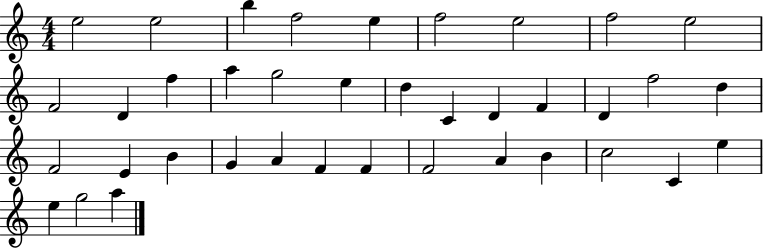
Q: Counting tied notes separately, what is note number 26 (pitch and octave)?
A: G4